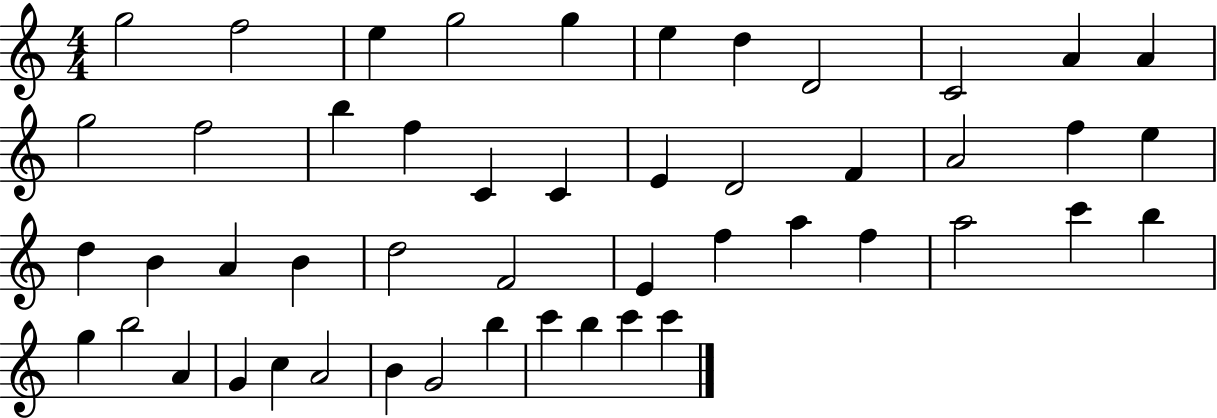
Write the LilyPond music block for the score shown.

{
  \clef treble
  \numericTimeSignature
  \time 4/4
  \key c \major
  g''2 f''2 | e''4 g''2 g''4 | e''4 d''4 d'2 | c'2 a'4 a'4 | \break g''2 f''2 | b''4 f''4 c'4 c'4 | e'4 d'2 f'4 | a'2 f''4 e''4 | \break d''4 b'4 a'4 b'4 | d''2 f'2 | e'4 f''4 a''4 f''4 | a''2 c'''4 b''4 | \break g''4 b''2 a'4 | g'4 c''4 a'2 | b'4 g'2 b''4 | c'''4 b''4 c'''4 c'''4 | \break \bar "|."
}